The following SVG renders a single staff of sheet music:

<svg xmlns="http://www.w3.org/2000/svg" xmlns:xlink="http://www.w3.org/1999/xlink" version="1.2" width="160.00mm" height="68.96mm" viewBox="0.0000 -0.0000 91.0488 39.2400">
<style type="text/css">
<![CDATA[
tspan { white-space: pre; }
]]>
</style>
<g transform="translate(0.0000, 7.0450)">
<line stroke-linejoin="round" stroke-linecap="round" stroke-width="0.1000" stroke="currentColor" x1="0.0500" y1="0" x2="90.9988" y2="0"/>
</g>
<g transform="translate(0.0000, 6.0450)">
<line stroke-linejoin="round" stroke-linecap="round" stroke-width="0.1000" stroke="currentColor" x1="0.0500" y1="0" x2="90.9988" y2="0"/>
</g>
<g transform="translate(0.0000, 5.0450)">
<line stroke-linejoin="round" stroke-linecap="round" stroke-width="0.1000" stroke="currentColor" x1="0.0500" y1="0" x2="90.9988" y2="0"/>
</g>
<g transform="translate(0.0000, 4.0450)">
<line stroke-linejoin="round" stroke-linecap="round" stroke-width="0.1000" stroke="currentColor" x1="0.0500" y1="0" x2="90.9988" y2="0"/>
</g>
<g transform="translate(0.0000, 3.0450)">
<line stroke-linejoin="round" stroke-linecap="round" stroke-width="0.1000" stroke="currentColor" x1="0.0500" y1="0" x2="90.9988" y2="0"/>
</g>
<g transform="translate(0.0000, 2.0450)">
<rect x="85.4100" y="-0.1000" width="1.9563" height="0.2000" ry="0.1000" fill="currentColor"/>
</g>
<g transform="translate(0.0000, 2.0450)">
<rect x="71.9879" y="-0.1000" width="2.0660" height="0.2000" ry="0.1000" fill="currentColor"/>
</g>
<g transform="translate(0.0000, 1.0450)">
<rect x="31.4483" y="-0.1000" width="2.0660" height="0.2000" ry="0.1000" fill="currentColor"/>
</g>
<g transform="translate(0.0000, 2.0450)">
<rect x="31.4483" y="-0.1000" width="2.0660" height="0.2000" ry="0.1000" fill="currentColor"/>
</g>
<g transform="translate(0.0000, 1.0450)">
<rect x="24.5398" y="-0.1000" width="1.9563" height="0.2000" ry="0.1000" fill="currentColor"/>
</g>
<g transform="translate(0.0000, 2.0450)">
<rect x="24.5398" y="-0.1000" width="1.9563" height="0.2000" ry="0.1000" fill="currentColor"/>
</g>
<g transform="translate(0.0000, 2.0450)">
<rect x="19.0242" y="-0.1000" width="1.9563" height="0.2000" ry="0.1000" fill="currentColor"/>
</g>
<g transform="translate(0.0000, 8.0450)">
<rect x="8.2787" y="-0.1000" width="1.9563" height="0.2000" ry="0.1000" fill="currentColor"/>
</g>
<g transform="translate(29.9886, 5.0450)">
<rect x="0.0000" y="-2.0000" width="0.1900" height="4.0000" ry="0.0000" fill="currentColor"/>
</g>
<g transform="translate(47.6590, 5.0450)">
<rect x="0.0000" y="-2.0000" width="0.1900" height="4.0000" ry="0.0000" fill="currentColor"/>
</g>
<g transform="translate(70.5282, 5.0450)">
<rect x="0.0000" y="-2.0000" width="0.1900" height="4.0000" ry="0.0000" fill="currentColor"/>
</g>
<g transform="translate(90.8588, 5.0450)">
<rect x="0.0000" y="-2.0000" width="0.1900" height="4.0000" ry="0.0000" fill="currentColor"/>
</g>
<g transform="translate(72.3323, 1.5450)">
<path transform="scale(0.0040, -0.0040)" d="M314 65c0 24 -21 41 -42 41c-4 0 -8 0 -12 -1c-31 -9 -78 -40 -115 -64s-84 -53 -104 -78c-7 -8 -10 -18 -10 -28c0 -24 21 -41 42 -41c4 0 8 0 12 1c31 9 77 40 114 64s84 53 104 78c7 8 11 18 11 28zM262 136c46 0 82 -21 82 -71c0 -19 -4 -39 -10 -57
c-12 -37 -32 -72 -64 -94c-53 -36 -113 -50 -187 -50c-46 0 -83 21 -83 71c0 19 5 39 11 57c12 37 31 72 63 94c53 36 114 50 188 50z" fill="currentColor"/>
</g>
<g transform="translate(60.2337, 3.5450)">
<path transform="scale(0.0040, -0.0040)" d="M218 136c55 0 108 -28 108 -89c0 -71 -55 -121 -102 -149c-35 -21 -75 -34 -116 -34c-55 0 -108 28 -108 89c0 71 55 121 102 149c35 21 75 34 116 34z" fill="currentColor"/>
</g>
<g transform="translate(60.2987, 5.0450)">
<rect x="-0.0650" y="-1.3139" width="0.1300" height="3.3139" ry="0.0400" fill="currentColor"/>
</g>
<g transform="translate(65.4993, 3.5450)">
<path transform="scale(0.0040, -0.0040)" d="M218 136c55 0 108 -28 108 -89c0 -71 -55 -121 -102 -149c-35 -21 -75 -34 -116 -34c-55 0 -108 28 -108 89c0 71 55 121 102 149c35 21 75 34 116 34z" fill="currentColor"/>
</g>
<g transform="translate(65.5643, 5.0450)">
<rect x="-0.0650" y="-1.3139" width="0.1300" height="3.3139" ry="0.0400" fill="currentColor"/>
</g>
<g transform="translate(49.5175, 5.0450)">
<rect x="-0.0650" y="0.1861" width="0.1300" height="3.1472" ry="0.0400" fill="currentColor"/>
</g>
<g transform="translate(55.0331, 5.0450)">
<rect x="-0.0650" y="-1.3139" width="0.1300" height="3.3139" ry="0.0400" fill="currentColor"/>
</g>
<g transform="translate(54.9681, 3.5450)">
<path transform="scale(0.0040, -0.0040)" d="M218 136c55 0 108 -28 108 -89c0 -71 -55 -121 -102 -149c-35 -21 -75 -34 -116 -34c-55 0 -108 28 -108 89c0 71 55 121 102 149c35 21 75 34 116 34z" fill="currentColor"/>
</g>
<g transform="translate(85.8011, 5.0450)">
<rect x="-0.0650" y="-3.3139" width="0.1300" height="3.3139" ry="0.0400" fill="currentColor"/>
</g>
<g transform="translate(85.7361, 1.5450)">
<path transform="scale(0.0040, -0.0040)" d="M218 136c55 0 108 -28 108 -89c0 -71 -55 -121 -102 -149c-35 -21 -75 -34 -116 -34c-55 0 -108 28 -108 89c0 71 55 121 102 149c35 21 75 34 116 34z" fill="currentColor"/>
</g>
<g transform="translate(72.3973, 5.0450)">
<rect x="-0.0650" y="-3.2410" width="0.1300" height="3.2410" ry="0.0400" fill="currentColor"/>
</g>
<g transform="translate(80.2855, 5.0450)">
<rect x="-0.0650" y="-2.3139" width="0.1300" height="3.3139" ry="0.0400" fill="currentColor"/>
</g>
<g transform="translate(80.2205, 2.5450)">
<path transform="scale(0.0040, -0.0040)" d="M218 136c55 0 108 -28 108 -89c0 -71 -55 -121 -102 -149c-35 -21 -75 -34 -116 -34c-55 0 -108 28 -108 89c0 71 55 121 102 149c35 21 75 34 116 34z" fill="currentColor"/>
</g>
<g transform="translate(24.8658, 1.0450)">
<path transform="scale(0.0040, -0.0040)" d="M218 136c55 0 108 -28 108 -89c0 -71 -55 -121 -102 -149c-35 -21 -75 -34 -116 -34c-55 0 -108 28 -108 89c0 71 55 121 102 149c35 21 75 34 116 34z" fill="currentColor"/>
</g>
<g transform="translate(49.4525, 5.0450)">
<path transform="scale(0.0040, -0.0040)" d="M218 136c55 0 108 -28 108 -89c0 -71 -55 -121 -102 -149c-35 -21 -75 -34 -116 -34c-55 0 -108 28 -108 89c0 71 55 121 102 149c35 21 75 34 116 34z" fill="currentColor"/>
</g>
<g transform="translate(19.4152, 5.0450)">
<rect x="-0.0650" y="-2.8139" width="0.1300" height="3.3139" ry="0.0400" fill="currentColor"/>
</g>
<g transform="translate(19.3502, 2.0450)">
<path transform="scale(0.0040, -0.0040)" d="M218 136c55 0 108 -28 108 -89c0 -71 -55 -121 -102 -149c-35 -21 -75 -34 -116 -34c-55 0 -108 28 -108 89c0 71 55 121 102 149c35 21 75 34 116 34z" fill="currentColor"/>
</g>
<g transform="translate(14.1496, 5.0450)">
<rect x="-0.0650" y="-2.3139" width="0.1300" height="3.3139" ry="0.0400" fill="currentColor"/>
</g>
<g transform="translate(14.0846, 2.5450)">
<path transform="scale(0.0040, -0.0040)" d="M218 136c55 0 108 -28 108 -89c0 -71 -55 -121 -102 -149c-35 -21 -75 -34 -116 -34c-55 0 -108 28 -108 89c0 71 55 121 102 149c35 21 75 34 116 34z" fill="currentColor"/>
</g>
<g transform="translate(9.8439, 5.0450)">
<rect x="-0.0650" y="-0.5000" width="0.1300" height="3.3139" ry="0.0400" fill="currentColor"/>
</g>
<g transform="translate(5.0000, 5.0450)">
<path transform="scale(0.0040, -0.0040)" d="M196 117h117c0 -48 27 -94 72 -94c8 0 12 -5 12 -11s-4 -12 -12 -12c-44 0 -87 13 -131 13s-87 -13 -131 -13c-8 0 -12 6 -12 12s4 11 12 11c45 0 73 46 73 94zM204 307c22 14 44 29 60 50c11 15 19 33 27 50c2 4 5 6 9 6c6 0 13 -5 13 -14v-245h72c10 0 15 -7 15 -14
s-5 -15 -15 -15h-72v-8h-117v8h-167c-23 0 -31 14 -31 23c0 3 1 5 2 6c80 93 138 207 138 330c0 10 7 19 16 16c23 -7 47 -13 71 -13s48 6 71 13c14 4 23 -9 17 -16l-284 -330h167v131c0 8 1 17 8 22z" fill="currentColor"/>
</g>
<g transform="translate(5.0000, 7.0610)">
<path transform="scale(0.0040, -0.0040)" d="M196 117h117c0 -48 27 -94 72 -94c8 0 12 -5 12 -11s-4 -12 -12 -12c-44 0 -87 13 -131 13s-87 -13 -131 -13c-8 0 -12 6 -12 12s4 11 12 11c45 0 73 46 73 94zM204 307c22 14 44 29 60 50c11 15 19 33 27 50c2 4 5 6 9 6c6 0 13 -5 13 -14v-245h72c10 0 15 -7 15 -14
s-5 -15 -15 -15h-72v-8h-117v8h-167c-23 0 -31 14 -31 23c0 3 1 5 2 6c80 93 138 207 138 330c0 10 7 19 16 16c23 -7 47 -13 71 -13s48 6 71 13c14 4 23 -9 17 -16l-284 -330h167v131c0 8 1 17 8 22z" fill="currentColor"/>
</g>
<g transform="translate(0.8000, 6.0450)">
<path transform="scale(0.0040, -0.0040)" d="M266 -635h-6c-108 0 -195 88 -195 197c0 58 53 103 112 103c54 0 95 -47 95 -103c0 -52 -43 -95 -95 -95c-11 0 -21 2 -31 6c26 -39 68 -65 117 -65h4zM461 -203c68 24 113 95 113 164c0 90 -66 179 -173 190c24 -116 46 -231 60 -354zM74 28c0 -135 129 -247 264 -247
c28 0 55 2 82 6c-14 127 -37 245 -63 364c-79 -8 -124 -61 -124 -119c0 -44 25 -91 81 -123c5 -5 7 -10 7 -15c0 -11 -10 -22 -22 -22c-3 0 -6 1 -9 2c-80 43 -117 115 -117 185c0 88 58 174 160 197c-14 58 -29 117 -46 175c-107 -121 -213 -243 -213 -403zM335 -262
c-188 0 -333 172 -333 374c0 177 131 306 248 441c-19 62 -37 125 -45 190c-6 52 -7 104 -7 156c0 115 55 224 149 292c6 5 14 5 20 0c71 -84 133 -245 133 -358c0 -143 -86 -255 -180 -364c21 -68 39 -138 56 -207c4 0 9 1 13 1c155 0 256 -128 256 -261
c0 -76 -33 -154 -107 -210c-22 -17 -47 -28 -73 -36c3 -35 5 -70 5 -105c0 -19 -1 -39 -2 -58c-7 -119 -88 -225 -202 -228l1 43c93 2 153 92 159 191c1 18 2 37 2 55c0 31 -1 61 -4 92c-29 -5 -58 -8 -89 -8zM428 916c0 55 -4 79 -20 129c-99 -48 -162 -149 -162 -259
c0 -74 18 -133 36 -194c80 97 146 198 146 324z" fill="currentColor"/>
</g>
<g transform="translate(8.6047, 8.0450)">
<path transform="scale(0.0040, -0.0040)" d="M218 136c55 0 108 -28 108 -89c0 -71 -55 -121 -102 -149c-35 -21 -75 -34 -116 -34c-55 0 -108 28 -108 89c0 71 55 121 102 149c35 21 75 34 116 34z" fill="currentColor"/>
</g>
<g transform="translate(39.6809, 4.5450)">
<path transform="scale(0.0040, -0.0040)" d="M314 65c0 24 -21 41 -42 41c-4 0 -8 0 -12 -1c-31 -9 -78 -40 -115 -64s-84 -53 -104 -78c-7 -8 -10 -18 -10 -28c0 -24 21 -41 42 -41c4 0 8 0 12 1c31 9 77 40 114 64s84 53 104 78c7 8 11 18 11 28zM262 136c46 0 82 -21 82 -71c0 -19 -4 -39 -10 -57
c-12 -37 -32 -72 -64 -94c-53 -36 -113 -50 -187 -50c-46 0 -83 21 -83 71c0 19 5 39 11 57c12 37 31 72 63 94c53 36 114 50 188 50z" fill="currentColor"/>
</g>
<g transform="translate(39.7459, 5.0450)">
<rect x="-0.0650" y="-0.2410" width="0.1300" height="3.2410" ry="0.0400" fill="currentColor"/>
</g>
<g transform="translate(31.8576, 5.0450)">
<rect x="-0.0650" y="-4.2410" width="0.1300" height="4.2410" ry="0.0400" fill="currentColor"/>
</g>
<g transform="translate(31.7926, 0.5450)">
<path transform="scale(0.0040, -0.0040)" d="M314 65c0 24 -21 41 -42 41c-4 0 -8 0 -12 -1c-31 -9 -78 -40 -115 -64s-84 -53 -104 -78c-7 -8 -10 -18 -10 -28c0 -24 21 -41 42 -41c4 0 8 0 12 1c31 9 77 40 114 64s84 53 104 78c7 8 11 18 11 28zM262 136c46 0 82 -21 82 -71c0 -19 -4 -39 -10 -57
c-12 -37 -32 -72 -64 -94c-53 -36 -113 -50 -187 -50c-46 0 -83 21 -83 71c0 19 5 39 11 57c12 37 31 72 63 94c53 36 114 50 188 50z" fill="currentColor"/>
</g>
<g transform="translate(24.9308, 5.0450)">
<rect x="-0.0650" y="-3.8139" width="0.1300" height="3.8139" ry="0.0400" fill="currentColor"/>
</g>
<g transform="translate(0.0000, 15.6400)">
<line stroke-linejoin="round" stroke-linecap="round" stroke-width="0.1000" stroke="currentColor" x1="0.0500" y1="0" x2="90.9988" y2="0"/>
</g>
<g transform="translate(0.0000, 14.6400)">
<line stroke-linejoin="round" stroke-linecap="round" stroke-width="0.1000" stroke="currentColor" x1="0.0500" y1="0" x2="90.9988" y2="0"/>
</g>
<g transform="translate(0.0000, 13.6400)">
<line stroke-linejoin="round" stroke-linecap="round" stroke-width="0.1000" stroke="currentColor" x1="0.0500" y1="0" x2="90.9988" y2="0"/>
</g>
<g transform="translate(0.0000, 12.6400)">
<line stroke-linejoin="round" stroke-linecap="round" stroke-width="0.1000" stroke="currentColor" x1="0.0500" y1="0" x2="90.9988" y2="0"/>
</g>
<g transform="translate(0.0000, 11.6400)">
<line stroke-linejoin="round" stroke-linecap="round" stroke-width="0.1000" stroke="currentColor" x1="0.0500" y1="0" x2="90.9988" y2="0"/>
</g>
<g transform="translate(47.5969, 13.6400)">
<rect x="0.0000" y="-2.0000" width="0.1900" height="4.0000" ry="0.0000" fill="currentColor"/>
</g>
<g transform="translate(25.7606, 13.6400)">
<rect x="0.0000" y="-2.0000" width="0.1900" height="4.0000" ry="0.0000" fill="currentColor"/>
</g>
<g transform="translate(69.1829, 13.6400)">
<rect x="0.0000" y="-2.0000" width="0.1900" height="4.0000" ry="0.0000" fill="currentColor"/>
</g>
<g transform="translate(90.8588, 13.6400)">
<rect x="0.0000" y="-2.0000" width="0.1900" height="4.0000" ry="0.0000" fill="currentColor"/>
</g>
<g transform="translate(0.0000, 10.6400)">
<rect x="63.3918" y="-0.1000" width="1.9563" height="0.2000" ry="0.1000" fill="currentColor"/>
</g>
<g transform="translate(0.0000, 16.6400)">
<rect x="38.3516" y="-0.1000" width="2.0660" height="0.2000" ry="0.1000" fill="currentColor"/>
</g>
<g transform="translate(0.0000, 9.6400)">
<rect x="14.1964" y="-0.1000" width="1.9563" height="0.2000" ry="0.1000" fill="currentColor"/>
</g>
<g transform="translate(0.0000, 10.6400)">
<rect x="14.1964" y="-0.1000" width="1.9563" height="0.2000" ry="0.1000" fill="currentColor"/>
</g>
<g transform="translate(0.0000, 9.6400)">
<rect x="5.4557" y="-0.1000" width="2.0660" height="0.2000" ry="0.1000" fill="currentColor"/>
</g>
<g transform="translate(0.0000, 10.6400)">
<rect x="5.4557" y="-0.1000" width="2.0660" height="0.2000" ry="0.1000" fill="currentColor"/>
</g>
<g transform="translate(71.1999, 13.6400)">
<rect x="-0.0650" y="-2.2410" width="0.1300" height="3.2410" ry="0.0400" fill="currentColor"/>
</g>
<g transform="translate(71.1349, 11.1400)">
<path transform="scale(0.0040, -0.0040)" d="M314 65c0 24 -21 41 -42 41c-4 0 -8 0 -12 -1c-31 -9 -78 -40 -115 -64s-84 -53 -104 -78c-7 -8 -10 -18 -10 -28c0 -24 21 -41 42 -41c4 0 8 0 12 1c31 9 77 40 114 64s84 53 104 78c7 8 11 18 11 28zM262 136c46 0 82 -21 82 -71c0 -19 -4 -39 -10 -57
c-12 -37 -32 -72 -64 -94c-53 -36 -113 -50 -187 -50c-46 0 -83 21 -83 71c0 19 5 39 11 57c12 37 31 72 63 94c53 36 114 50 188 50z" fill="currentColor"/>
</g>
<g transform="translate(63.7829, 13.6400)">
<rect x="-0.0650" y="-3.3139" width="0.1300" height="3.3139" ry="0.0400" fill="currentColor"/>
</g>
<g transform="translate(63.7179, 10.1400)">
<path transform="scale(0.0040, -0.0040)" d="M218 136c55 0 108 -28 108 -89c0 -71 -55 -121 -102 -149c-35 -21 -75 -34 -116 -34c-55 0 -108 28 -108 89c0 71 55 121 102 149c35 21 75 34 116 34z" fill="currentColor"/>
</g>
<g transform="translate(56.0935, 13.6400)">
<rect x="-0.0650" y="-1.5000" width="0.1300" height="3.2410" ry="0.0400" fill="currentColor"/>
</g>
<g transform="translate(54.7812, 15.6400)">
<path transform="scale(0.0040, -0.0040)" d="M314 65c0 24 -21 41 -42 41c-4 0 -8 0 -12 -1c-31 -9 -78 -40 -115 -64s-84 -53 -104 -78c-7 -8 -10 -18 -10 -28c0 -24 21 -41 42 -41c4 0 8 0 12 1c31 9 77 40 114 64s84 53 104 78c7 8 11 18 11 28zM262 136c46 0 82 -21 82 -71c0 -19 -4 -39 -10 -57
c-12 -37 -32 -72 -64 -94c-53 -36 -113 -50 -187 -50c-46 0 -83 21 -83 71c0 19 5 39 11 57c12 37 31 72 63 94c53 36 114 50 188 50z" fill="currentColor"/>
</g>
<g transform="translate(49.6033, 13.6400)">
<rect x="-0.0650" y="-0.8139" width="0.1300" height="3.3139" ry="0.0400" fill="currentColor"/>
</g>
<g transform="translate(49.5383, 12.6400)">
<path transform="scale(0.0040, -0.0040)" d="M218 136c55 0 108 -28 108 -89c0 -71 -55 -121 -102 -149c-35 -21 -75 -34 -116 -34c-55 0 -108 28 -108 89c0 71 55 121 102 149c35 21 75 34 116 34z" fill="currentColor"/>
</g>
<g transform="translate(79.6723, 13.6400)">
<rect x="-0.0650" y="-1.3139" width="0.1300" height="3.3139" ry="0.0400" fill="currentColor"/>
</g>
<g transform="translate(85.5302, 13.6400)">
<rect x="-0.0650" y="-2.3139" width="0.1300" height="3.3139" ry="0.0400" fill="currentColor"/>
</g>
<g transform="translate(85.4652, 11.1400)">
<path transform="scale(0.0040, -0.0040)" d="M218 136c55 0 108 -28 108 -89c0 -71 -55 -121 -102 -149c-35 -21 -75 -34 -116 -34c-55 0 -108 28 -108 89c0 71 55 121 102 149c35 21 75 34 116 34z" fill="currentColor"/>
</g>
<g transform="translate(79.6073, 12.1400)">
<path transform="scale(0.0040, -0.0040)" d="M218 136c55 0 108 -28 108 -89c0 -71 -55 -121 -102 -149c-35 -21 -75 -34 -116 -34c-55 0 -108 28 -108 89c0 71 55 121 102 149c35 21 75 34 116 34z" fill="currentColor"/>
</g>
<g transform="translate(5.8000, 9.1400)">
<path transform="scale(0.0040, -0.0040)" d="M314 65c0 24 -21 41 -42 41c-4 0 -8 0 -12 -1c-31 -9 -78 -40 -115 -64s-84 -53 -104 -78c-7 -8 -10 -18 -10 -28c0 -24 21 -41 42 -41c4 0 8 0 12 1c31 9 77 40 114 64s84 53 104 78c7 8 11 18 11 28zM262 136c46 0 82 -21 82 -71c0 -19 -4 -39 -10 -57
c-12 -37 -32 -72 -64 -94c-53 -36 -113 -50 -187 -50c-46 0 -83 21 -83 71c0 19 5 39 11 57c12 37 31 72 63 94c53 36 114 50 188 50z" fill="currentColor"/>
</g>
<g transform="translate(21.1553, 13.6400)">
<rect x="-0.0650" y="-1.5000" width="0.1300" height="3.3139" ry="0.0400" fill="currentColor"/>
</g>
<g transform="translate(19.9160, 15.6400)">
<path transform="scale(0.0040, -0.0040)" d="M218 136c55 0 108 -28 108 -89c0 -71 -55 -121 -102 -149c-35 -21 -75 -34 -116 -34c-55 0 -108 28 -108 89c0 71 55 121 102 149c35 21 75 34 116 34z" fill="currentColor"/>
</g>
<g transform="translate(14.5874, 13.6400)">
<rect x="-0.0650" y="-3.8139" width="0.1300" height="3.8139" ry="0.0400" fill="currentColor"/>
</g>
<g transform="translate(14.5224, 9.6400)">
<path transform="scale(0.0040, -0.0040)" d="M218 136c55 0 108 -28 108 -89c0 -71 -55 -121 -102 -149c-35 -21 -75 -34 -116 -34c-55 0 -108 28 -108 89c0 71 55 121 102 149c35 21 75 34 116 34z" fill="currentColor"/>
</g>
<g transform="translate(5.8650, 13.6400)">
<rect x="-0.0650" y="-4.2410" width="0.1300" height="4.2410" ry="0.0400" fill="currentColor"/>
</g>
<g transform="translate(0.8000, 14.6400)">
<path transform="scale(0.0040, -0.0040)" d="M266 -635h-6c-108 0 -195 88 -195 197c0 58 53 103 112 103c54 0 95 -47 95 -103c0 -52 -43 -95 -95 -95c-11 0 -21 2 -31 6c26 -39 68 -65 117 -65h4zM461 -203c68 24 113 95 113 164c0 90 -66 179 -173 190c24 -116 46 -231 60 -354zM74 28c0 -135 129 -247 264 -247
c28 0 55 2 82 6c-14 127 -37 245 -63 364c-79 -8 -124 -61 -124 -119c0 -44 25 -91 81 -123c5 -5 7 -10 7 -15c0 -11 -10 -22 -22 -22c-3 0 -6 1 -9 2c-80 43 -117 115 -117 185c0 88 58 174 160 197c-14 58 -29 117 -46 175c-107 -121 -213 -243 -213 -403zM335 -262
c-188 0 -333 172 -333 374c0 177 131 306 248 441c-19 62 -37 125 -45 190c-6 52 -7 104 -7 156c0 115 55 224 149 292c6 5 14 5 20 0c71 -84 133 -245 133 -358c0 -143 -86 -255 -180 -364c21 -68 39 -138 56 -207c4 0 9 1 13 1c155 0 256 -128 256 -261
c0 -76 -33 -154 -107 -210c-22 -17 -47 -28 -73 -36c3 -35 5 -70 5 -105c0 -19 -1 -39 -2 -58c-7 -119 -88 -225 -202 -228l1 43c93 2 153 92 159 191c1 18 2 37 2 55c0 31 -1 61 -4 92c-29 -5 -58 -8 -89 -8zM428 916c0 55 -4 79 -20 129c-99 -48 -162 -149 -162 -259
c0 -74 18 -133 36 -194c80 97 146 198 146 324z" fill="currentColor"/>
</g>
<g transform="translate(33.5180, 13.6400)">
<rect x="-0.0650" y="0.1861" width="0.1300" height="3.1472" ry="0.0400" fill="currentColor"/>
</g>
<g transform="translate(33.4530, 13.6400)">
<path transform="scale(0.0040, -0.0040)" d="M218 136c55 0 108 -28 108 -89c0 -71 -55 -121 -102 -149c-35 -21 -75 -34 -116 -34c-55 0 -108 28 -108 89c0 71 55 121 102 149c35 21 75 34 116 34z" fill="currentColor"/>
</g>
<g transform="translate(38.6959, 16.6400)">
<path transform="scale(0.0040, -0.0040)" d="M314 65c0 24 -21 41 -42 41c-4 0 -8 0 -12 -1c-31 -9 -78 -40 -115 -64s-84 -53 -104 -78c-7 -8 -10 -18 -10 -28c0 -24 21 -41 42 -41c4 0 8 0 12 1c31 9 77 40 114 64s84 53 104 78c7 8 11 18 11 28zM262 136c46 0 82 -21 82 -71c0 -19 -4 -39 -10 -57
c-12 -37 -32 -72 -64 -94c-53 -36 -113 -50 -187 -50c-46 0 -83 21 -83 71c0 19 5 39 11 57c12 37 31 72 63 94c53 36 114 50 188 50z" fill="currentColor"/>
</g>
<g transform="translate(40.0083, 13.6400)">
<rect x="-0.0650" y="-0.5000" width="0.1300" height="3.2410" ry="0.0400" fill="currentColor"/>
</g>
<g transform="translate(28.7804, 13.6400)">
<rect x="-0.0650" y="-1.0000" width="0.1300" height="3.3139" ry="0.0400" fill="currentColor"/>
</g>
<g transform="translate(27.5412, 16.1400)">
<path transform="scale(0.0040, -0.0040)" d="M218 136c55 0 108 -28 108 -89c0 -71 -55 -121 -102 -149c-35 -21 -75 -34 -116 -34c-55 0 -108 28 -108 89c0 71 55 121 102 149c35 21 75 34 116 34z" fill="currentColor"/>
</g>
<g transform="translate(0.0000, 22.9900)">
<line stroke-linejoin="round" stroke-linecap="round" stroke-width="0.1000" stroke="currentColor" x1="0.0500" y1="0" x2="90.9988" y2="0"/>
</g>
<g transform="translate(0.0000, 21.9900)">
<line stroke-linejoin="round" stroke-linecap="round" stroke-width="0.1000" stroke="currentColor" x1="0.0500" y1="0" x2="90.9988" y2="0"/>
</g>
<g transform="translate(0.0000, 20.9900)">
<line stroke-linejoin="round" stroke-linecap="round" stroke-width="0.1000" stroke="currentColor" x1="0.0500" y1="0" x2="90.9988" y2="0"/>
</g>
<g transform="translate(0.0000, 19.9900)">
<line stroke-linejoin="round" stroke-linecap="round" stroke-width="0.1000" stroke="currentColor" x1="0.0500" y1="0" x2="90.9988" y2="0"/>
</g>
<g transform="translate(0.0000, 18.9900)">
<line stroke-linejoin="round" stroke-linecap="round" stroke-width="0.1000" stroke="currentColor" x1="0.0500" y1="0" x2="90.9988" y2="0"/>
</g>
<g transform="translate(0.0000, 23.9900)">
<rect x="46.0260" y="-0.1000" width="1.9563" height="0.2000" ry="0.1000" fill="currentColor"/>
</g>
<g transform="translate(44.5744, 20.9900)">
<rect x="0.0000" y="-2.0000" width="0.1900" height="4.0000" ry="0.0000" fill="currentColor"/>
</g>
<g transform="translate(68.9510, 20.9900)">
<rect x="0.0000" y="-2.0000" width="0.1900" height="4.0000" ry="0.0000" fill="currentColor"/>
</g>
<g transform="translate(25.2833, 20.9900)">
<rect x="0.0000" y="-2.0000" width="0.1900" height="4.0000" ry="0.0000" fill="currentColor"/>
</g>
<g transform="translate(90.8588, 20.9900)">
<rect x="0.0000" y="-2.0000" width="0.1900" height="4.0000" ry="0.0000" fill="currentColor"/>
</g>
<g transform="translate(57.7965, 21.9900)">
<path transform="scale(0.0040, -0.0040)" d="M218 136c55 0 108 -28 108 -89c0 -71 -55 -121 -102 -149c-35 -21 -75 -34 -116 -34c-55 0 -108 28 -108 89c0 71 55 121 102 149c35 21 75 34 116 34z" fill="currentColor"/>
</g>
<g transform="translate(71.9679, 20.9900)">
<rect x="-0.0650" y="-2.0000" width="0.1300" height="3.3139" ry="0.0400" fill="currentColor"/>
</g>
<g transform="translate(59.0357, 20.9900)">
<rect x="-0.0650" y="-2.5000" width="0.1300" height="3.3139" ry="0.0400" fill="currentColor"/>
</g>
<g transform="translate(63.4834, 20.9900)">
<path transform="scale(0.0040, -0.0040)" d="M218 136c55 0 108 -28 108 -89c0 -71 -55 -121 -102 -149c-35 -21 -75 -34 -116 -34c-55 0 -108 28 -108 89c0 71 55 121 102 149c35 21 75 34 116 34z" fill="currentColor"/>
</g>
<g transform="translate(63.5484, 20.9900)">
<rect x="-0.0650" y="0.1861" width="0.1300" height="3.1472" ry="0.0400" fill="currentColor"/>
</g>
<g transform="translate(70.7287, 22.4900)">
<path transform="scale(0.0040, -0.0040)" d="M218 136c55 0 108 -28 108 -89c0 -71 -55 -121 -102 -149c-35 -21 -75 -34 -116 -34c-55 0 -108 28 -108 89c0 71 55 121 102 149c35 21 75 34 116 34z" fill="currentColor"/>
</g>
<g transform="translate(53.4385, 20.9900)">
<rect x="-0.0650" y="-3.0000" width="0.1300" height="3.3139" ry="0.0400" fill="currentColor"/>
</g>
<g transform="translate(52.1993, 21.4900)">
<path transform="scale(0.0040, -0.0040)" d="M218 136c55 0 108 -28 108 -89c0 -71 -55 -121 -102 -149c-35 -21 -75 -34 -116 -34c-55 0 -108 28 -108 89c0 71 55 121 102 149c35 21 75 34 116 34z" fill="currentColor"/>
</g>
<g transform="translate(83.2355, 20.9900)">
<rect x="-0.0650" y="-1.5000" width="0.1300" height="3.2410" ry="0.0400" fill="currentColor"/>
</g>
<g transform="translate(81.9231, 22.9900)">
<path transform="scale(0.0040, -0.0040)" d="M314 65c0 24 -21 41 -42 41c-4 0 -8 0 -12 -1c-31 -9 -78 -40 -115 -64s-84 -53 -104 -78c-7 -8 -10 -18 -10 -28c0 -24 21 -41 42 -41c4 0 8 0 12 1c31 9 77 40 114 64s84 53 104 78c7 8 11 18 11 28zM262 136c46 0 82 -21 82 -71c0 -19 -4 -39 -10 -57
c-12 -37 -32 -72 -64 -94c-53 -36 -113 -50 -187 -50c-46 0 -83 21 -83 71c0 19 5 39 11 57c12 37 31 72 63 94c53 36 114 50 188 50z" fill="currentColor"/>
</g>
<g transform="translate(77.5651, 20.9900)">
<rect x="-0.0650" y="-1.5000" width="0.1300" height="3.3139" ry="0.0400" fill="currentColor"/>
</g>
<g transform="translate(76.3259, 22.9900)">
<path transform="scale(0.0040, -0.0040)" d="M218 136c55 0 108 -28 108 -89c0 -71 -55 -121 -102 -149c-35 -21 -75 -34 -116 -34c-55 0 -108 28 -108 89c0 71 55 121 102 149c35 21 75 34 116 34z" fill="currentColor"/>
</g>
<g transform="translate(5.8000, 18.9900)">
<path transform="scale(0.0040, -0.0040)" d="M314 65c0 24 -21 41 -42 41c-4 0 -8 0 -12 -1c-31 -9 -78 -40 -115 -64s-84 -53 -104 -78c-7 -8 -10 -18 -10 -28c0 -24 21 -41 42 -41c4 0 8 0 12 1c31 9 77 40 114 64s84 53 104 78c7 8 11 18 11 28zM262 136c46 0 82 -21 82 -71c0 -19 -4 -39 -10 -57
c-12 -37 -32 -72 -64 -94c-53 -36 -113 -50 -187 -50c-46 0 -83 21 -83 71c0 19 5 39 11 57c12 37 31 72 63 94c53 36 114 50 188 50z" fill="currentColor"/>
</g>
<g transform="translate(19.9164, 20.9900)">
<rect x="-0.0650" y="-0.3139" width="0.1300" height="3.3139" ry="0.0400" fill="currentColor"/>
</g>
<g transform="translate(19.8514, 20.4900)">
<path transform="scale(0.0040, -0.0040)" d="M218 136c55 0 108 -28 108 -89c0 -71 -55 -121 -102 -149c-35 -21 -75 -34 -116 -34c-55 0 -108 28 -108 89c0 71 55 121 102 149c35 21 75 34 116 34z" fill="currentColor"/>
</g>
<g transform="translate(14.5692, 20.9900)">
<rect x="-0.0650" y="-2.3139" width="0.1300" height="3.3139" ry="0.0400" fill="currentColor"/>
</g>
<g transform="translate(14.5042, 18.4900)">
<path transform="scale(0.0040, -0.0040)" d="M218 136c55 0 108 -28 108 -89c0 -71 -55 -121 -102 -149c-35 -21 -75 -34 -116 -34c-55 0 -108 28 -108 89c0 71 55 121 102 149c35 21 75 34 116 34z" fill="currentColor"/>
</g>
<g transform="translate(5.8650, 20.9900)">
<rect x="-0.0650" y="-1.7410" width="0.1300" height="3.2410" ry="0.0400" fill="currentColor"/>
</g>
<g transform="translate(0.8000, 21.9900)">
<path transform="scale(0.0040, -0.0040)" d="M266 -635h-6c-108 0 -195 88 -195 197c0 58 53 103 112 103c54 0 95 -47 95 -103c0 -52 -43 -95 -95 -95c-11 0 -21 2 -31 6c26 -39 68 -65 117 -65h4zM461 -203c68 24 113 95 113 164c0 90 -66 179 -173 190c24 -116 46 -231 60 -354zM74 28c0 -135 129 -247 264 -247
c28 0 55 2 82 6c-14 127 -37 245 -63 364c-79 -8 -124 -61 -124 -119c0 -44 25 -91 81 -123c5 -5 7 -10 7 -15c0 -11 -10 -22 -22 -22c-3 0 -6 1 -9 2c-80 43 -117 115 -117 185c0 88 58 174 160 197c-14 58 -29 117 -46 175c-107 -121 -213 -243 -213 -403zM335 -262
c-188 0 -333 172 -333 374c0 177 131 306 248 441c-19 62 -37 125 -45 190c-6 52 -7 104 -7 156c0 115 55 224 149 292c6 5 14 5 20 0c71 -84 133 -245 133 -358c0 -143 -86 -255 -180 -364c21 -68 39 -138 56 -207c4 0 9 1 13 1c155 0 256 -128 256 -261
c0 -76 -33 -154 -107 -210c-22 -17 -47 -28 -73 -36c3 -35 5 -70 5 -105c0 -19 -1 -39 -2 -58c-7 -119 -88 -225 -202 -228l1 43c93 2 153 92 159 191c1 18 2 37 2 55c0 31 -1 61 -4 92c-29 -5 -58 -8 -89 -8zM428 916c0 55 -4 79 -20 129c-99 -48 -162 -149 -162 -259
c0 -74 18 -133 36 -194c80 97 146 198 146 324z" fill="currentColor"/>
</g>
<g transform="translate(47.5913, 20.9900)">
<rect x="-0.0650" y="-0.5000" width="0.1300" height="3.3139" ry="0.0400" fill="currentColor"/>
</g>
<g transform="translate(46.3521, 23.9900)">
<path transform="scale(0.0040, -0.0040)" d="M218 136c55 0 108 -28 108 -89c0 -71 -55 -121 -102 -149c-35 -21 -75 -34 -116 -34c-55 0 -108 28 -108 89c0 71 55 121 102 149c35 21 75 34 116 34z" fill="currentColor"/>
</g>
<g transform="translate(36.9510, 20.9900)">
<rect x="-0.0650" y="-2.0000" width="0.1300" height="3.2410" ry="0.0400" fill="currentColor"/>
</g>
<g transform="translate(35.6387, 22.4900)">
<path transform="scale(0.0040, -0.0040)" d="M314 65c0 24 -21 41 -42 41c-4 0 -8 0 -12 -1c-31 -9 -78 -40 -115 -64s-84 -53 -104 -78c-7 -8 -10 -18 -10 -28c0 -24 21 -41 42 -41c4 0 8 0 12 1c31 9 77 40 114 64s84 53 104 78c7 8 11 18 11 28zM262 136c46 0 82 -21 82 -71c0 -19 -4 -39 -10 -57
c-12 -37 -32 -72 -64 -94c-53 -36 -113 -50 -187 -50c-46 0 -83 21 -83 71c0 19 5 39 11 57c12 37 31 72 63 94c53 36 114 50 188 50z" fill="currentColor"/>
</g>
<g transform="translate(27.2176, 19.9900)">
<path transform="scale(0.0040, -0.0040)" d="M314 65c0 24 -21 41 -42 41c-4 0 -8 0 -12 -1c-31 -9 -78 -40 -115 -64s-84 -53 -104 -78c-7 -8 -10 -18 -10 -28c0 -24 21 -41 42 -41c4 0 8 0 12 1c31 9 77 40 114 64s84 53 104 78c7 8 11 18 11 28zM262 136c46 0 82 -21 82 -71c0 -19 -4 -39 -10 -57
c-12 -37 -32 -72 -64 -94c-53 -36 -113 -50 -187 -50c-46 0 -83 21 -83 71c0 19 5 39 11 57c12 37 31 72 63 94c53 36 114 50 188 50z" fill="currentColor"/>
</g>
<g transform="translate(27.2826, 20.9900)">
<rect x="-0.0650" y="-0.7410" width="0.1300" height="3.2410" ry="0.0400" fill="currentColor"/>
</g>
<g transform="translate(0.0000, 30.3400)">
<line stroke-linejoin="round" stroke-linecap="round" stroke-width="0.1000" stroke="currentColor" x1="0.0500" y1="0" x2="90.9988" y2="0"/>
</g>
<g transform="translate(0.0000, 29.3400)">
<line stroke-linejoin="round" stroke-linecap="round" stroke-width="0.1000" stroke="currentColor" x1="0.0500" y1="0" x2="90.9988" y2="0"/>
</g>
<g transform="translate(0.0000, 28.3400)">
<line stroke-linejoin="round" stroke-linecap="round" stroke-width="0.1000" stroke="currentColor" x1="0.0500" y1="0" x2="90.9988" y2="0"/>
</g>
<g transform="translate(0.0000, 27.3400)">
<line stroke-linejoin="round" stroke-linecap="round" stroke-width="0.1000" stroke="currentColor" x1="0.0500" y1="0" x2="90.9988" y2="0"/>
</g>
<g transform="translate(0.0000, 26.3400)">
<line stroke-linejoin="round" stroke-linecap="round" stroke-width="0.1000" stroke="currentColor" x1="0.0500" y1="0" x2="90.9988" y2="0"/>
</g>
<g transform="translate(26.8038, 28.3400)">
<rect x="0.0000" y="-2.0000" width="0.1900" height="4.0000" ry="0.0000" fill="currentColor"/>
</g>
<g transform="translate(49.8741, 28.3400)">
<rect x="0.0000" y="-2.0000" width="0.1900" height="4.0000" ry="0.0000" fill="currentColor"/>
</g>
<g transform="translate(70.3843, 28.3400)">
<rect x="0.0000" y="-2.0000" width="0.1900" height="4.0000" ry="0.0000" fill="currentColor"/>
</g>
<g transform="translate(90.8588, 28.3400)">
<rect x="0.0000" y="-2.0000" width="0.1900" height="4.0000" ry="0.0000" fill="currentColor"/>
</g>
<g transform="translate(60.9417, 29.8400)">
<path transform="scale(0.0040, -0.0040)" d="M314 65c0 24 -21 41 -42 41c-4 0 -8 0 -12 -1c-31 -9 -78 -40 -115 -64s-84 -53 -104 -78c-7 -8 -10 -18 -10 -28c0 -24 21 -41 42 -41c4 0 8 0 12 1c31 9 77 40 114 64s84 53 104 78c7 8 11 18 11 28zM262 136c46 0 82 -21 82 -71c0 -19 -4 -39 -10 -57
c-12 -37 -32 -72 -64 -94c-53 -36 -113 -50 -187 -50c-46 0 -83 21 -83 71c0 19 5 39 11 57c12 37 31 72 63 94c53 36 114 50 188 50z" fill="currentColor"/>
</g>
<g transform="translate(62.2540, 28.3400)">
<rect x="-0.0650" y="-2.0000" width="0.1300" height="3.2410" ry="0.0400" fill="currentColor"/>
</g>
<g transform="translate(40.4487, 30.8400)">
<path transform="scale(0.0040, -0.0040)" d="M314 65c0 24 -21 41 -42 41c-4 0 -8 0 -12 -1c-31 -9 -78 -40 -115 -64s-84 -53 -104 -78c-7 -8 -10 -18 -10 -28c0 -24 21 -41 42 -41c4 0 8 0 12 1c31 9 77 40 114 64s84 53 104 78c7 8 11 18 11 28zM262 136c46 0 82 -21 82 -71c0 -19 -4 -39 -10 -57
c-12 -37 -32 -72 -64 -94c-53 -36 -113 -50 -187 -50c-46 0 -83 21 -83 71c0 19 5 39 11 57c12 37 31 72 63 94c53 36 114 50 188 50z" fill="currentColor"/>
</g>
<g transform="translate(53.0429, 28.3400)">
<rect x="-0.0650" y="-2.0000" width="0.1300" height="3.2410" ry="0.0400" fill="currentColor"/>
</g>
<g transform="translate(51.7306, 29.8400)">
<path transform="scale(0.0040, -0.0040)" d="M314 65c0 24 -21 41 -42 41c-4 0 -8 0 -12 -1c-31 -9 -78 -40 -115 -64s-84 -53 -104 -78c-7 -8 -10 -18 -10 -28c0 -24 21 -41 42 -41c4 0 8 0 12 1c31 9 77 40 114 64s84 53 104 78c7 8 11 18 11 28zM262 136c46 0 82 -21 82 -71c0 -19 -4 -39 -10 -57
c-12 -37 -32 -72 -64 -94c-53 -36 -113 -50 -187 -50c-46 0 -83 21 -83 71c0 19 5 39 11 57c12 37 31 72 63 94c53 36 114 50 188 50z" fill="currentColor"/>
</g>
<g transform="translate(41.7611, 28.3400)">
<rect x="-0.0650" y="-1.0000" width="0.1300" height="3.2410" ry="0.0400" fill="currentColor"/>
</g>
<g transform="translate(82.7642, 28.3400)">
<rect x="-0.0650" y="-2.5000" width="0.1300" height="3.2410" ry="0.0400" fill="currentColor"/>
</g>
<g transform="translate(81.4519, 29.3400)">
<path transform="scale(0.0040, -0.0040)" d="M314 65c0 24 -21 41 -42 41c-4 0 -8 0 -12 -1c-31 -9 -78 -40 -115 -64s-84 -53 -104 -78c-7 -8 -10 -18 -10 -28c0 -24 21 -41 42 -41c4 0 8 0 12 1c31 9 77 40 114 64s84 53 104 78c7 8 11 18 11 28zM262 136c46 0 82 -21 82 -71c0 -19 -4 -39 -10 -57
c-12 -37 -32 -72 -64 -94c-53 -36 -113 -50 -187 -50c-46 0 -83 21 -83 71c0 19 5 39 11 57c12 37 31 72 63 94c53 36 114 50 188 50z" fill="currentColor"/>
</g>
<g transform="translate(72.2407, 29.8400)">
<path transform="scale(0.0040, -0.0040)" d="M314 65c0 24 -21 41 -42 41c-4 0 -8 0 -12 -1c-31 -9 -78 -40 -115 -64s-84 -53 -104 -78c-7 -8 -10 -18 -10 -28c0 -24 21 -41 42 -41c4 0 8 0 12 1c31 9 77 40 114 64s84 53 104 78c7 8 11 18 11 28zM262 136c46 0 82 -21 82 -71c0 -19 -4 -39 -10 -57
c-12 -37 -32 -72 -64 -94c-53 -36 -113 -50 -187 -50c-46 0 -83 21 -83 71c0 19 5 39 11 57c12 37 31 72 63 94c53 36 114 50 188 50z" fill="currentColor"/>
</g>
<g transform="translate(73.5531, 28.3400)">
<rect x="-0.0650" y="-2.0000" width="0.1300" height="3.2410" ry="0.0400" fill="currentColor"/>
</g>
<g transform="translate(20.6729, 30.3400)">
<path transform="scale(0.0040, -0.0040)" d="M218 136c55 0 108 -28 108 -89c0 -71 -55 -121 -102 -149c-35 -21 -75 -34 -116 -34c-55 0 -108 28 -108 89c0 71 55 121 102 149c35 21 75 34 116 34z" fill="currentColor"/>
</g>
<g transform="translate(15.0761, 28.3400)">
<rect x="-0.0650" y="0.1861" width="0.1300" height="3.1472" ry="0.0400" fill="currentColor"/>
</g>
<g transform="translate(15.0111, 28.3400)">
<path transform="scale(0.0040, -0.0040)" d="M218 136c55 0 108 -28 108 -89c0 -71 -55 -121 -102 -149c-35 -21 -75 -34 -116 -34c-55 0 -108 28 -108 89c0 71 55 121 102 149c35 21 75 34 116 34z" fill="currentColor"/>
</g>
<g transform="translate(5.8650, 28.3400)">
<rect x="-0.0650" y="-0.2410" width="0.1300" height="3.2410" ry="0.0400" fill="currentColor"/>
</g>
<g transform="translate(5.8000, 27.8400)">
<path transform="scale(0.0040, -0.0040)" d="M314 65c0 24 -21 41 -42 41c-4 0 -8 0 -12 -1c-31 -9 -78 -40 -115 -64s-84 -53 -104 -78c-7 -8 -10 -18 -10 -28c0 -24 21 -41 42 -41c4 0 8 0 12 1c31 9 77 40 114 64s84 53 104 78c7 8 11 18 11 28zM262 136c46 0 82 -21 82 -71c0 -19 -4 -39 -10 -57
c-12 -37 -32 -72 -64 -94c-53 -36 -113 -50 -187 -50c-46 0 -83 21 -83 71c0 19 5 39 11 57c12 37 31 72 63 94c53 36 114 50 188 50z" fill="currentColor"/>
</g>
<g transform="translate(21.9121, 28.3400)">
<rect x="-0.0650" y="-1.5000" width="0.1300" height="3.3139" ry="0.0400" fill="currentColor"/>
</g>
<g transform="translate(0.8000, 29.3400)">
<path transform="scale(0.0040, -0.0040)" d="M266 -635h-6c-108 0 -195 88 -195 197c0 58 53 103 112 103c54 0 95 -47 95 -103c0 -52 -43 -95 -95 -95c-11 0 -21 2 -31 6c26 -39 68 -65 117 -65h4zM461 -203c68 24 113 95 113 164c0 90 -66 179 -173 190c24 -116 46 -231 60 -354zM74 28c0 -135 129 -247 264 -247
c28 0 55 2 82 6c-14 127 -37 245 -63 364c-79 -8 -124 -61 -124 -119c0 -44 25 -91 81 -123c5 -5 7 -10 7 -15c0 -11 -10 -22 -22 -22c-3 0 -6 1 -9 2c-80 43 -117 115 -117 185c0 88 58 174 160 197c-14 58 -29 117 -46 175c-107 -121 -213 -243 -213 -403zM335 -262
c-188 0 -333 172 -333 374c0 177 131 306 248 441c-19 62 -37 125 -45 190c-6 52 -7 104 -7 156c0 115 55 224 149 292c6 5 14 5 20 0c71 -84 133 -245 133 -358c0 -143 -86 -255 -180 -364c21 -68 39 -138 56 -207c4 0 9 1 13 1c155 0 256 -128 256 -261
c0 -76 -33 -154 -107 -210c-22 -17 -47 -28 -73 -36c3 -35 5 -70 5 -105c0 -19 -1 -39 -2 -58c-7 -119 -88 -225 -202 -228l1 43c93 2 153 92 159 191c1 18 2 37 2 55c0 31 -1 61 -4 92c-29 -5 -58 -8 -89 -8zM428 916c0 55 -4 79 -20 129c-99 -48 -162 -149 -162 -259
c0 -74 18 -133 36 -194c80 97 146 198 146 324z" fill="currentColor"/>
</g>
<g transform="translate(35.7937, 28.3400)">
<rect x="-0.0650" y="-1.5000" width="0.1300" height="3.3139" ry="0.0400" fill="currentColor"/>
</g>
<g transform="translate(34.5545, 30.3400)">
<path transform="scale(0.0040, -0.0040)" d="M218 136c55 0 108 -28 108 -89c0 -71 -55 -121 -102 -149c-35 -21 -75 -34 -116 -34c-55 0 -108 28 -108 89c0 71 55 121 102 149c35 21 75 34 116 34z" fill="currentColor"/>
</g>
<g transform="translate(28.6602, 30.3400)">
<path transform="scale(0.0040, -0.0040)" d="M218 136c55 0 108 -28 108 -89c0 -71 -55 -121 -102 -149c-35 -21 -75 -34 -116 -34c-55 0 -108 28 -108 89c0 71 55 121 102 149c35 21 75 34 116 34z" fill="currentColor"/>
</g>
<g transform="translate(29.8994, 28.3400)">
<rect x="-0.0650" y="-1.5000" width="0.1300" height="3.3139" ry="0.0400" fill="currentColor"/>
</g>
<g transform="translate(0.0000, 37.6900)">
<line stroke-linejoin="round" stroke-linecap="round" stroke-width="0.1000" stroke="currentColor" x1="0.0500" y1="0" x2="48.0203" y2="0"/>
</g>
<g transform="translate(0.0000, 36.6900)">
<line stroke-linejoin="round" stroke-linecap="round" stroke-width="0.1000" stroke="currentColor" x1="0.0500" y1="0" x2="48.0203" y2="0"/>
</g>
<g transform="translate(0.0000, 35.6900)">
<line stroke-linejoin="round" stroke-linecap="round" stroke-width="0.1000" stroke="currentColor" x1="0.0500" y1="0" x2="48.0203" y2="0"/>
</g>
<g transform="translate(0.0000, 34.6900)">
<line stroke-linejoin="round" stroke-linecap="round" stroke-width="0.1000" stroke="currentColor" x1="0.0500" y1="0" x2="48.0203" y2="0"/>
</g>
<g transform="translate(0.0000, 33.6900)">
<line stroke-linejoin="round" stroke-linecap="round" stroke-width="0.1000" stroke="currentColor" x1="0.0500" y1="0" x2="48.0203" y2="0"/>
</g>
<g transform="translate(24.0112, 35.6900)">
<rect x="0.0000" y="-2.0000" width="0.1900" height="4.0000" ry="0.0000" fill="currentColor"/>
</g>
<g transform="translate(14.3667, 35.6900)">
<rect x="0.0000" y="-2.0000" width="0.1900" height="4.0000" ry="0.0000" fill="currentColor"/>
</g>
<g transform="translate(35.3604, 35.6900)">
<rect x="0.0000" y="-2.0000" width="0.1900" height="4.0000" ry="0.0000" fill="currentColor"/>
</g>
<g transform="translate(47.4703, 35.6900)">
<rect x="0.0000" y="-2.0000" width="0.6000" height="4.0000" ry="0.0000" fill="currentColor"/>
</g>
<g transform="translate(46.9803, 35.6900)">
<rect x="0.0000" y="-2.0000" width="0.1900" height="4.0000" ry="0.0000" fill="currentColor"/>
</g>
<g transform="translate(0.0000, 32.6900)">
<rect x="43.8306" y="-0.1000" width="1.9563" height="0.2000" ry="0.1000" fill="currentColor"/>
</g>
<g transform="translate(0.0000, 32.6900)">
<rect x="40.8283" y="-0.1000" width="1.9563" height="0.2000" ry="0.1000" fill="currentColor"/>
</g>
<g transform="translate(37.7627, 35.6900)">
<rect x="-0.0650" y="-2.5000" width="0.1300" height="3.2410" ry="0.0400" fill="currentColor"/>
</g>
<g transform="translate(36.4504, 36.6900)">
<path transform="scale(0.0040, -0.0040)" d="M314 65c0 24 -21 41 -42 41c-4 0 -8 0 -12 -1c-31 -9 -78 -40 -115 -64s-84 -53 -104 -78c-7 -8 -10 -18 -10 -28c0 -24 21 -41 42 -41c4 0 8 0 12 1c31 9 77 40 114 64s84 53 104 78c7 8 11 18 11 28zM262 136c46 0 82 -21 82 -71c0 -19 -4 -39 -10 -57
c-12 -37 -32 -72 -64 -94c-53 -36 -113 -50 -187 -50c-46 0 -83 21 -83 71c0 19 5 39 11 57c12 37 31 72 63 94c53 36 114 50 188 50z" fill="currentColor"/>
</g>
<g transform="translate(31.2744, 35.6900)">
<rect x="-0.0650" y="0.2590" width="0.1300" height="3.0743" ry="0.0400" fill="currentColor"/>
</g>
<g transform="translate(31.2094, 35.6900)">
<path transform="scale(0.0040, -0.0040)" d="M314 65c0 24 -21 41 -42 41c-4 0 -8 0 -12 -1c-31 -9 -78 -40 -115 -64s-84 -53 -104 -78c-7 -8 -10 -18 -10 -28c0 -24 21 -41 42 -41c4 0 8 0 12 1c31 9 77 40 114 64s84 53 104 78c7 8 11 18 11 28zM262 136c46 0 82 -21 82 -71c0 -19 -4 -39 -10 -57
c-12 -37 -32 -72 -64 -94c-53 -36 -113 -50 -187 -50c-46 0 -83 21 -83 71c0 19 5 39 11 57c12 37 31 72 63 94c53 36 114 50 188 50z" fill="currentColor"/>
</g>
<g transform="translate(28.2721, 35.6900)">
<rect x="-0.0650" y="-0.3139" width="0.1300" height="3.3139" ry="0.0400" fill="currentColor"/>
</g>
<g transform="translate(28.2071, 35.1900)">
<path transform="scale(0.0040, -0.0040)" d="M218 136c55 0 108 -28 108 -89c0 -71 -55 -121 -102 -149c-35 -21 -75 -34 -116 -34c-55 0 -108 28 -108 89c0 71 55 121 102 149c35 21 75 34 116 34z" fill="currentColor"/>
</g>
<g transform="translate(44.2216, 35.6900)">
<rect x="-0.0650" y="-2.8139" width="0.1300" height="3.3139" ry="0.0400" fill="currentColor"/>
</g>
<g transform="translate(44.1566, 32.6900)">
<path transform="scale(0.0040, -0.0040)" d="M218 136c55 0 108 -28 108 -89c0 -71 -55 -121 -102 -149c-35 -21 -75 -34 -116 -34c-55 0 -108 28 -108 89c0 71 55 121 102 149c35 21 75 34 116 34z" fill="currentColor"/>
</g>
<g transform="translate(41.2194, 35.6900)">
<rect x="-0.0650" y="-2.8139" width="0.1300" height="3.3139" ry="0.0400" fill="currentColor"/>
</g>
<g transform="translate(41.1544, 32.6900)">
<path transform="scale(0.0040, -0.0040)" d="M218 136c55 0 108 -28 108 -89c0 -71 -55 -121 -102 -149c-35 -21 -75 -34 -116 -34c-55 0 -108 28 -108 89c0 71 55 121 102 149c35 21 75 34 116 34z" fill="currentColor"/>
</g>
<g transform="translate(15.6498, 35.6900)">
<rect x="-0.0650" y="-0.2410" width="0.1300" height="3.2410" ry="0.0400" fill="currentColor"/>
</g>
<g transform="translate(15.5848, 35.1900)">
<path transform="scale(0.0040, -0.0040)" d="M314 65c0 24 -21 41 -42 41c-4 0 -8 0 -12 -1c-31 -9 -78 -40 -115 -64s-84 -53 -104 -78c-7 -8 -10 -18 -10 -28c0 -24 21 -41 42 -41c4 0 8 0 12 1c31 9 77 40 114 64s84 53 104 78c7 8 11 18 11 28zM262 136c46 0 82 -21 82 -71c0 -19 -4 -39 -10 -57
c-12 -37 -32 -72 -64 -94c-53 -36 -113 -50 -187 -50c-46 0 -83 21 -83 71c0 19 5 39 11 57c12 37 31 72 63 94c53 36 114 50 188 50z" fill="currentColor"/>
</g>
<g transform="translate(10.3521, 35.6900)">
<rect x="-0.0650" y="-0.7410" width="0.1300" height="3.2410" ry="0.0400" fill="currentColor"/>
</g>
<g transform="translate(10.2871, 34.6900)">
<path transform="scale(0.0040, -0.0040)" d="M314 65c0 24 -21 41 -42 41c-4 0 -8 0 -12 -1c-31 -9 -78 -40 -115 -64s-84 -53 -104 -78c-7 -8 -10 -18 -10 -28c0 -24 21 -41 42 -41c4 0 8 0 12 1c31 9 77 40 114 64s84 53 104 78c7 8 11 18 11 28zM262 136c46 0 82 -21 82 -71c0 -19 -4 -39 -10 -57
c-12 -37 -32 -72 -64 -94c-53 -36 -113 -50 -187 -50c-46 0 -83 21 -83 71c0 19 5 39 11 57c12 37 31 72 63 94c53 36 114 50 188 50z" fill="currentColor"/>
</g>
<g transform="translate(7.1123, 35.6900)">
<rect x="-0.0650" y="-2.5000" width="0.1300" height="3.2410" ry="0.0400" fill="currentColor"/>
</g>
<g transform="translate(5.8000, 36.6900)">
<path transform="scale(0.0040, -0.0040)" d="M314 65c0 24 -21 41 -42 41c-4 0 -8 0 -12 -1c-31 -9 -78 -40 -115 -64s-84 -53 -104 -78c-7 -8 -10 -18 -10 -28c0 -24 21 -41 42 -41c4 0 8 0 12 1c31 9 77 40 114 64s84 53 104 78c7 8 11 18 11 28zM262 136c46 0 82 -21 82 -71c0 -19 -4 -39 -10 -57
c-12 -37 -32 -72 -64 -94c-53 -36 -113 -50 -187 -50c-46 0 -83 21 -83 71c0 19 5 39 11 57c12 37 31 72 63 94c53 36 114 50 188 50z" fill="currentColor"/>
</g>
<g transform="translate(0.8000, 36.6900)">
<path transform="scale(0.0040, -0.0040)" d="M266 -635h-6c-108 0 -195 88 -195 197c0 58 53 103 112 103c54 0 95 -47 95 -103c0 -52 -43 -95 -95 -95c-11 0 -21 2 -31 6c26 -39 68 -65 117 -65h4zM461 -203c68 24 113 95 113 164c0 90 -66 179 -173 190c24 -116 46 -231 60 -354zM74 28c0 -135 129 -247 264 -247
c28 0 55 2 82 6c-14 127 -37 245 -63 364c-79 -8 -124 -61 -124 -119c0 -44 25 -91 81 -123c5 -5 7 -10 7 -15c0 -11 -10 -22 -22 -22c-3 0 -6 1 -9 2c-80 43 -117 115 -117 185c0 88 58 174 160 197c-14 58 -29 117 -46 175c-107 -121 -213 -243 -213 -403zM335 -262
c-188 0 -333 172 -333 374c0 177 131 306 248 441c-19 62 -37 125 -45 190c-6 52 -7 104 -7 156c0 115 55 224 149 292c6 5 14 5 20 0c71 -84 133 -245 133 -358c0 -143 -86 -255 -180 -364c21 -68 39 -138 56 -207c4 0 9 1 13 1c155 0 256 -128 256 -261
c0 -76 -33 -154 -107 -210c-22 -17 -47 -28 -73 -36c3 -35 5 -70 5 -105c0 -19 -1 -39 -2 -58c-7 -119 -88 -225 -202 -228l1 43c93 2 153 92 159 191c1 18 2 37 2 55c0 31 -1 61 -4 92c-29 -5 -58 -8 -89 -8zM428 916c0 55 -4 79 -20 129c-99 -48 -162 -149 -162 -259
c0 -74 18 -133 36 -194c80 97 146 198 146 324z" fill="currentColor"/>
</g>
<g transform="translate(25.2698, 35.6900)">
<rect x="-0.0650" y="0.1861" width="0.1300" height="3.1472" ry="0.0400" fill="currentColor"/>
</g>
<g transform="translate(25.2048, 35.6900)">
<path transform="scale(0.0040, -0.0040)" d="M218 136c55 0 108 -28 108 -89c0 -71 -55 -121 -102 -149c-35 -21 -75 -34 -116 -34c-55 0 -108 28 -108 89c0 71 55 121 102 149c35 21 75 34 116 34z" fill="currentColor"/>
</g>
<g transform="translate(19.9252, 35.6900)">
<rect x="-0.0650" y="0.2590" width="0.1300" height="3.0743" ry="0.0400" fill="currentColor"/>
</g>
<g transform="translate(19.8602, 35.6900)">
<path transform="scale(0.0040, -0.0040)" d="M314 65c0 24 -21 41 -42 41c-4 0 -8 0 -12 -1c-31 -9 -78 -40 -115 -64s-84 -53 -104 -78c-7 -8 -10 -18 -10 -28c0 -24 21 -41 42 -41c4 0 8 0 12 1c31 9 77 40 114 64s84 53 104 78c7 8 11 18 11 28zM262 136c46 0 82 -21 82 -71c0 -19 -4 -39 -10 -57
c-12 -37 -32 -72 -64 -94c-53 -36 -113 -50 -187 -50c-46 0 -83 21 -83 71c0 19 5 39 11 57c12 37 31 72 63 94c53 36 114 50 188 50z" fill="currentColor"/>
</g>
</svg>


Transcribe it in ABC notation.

X:1
T:
M:4/4
L:1/8
K:C
C2 g2 a2 c'2 | d'4 c4 | B2 e2 e2 e2 | b4 g2 b2 |
d'4 c'2 E2 | D2 B2 C4 | d2 E4 b2 | g4 e2 g2 |
f4 g2 c2 | d4 F4 | C2 A2 G2 B2 | F2 E2 E4 |
c4 B2 E2 | E2 E2 D4 | F4 F4 | F4 G4 |
G4 d4 | c4 B4 | B2 c2 B4 | G4 a2 a2 |]